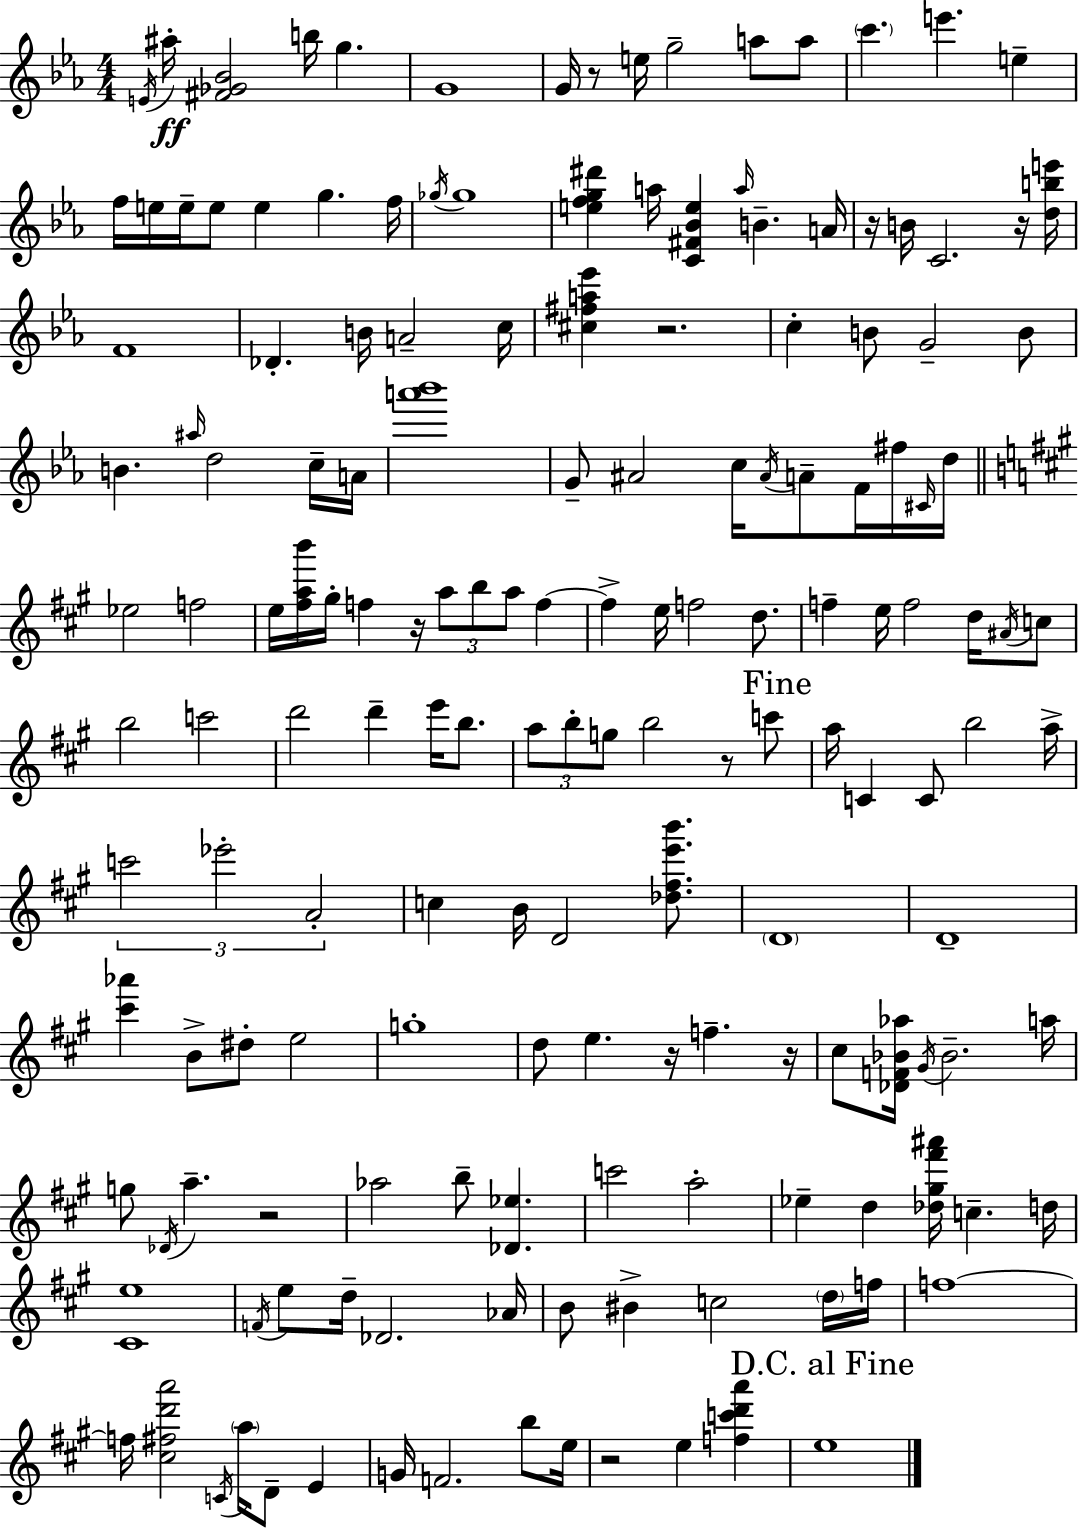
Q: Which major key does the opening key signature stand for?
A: Eb major